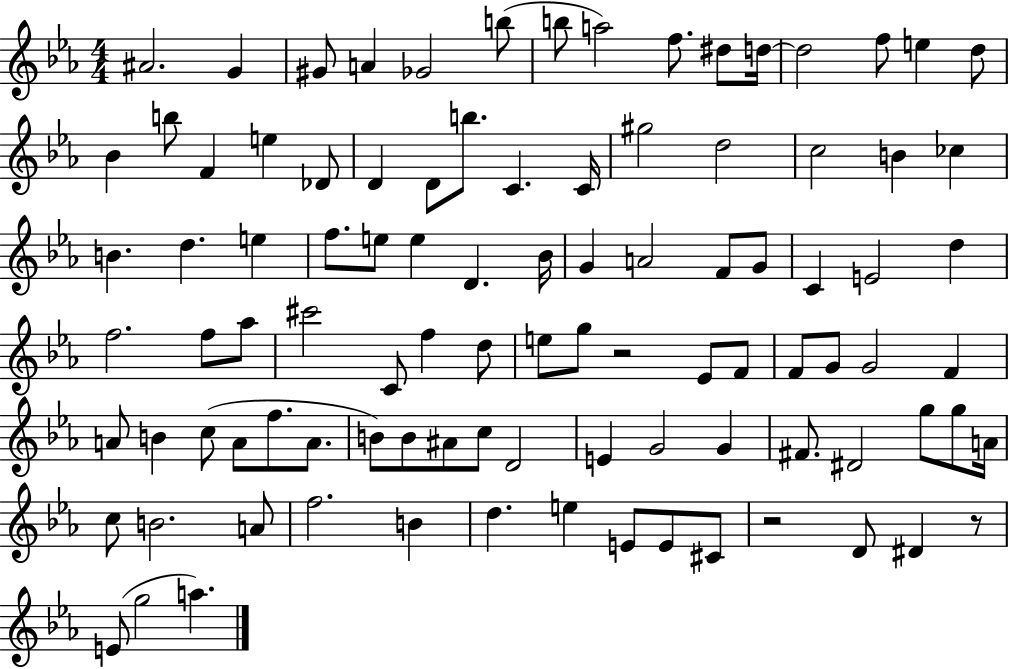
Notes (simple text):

A#4/h. G4/q G#4/e A4/q Gb4/h B5/e B5/e A5/h F5/e. D#5/e D5/s D5/h F5/e E5/q D5/e Bb4/q B5/e F4/q E5/q Db4/e D4/q D4/e B5/e. C4/q. C4/s G#5/h D5/h C5/h B4/q Cb5/q B4/q. D5/q. E5/q F5/e. E5/e E5/q D4/q. Bb4/s G4/q A4/h F4/e G4/e C4/q E4/h D5/q F5/h. F5/e Ab5/e C#6/h C4/e F5/q D5/e E5/e G5/e R/h Eb4/e F4/e F4/e G4/e G4/h F4/q A4/e B4/q C5/e A4/e F5/e. A4/e. B4/e B4/e A#4/e C5/e D4/h E4/q G4/h G4/q F#4/e. D#4/h G5/e G5/e A4/s C5/e B4/h. A4/e F5/h. B4/q D5/q. E5/q E4/e E4/e C#4/e R/h D4/e D#4/q R/e E4/e G5/h A5/q.